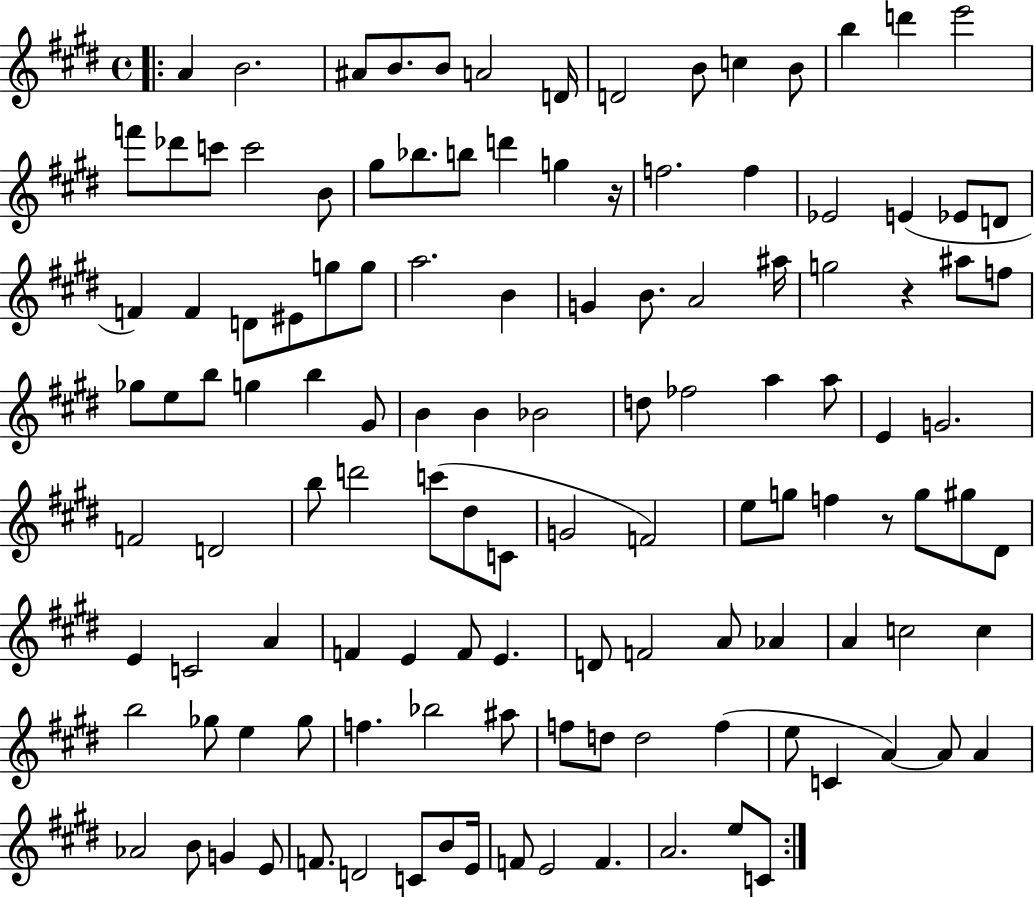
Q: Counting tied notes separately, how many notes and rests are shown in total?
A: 123